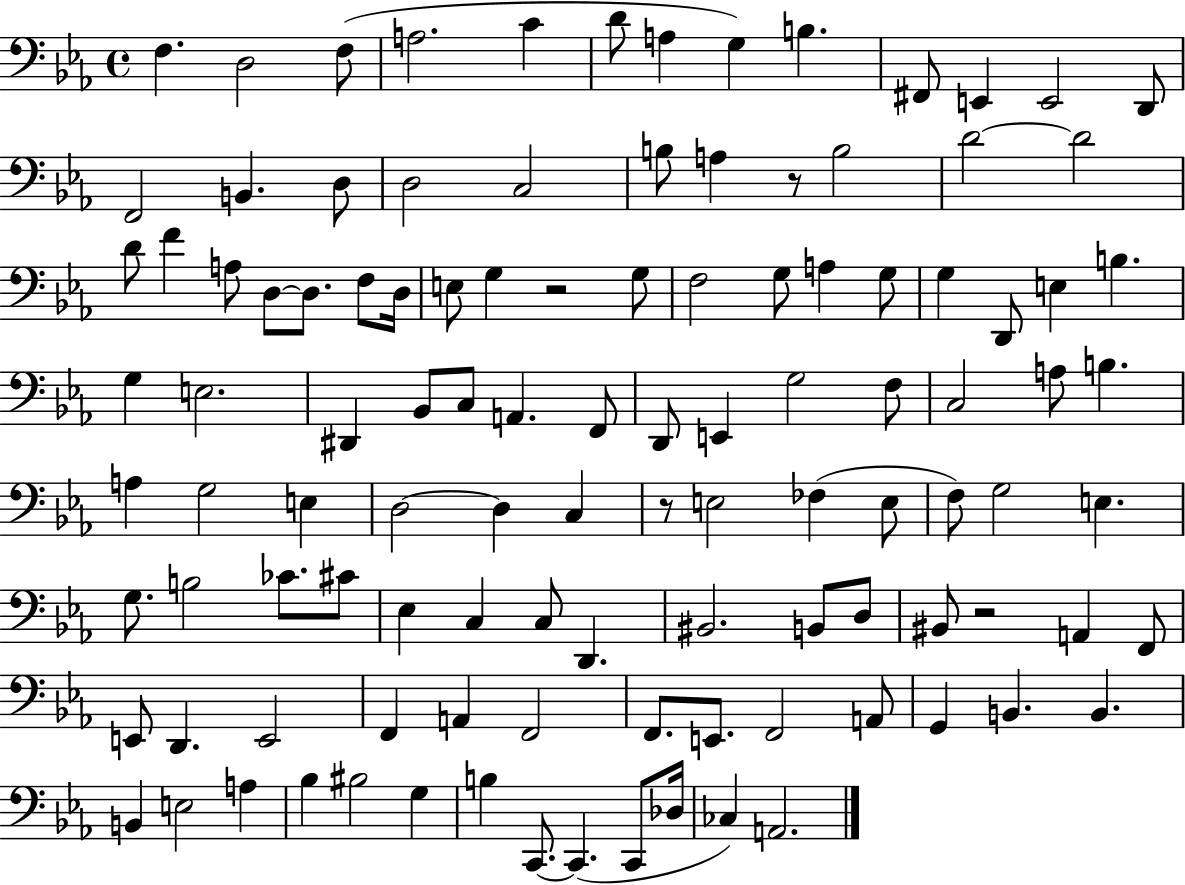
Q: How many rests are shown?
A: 4